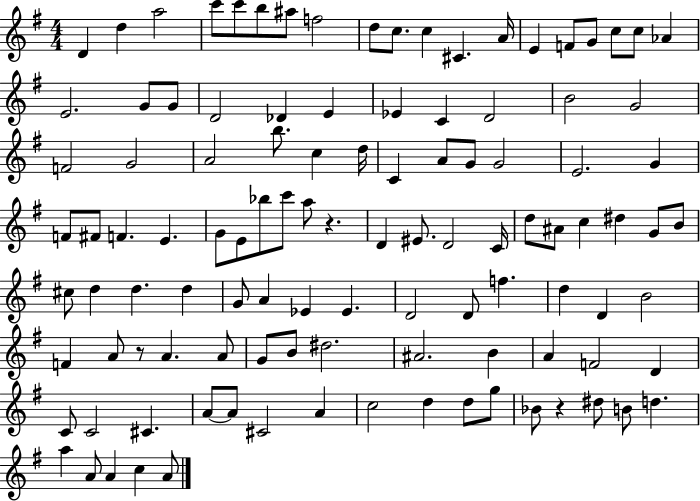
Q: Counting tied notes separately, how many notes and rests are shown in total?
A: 110